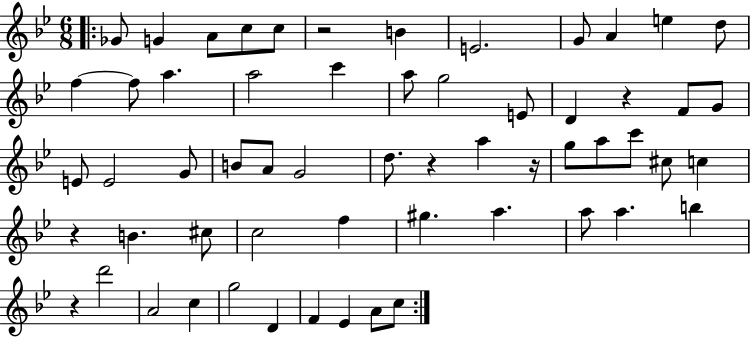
{
  \clef treble
  \numericTimeSignature
  \time 6/8
  \key bes \major
  \repeat volta 2 { \bar ".|:" ges'8 g'4 a'8 c''8 c''8 | r2 b'4 | e'2. | g'8 a'4 e''4 d''8 | \break f''4~ f''8 a''4. | a''2 c'''4 | a''8 g''2 e'8 | d'4 r4 f'8 g'8 | \break e'8 e'2 g'8 | b'8 a'8 g'2 | d''8. r4 a''4 r16 | g''8 a''8 c'''8 cis''8 c''4 | \break r4 b'4. cis''8 | c''2 f''4 | gis''4. a''4. | a''8 a''4. b''4 | \break r4 d'''2 | a'2 c''4 | g''2 d'4 | f'4 ees'4 a'8 c''8 | \break }
}